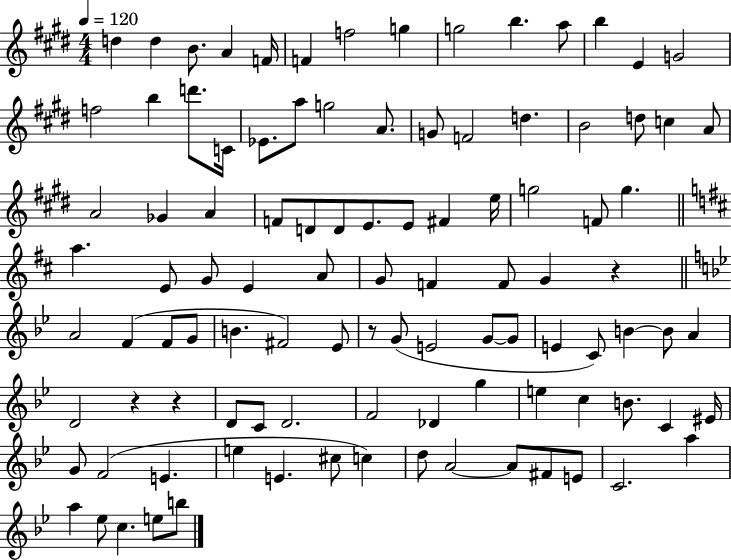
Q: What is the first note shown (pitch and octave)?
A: D5